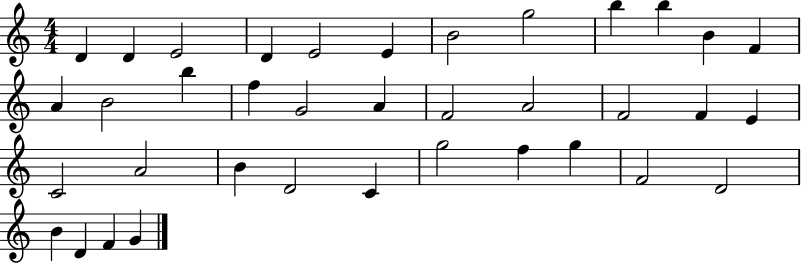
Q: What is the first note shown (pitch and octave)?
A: D4